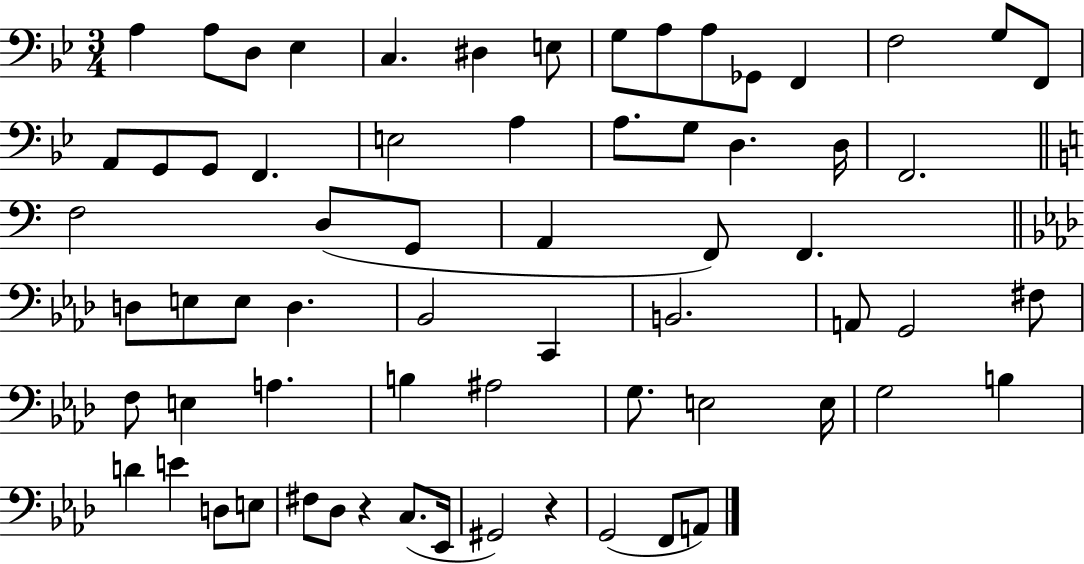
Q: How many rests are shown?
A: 2